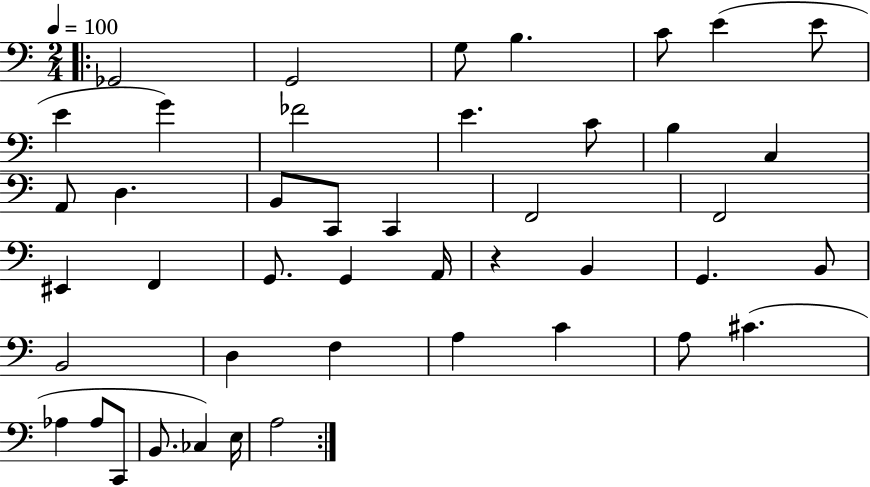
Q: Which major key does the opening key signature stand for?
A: C major